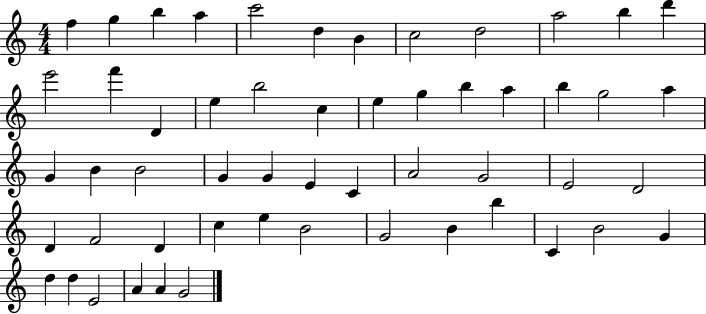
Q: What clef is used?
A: treble